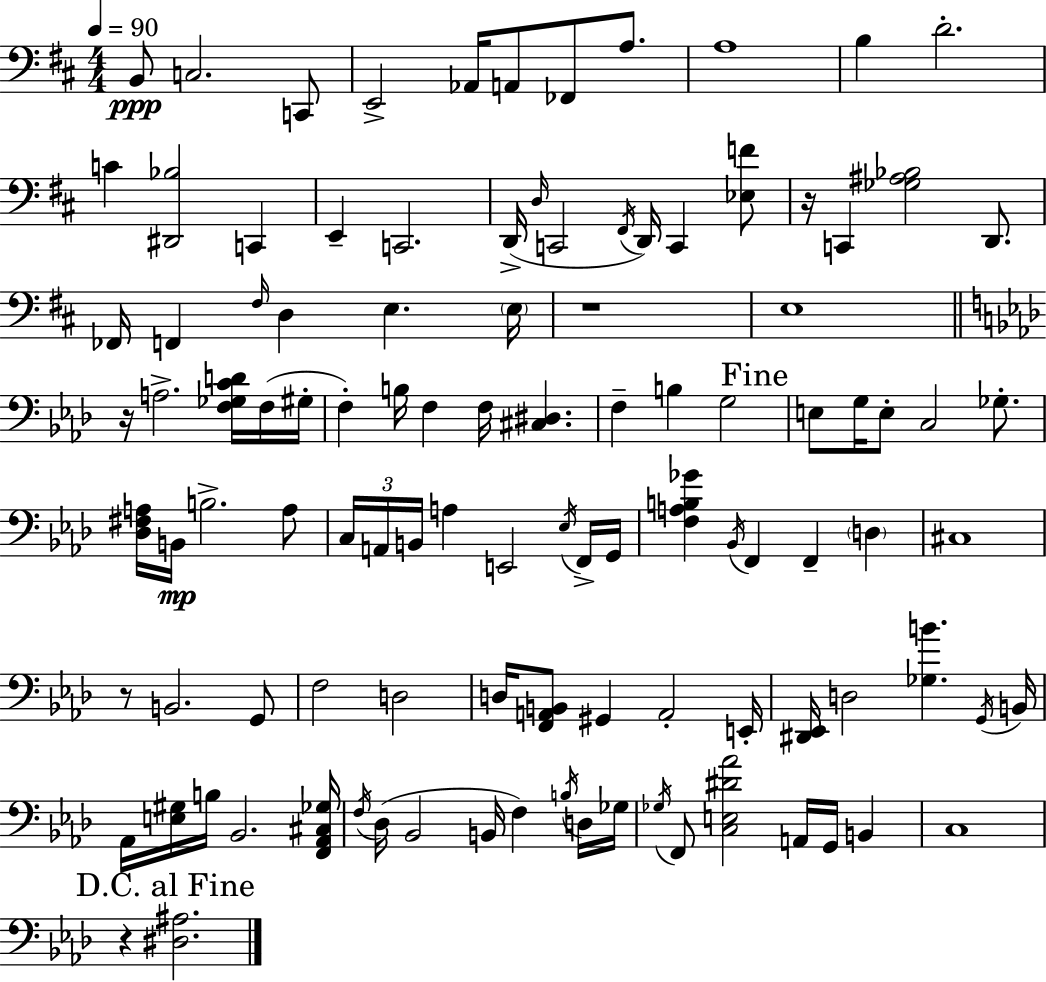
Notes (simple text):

B2/e C3/h. C2/e E2/h Ab2/s A2/e Fb2/e A3/e. A3/w B3/q D4/h. C4/q [D#2,Bb3]/h C2/q E2/q C2/h. D2/s {D3/s} C2/h {F#2/s} D2/s C2/q [Eb3,F4]/e R/s C2/q [Gb3,A#3,Bb3]/h D2/e. Fb2/s F2/q {F#3/s} D3/q E3/q. E3/s R/w E3/w R/s A3/h. [F3,Gb3,C4,D4]/s F3/s G#3/s F3/q B3/s F3/q F3/s [C#3,D#3]/q. F3/q B3/q G3/h E3/e G3/s E3/e C3/h Gb3/e. [Db3,F#3,A3]/s B2/s B3/h. A3/e 3(C3/s A2/s B2/s) A3/q E2/h {Eb3/s} F2/s G2/s [F3,A3,B3,Gb4]/q {Bb2/s} F2/q F2/q D3/q C#3/w R/e B2/h. G2/e F3/h D3/h D3/s [F2,A2,B2]/e G#2/q A2/h E2/s [D#2,Eb2]/s D3/h [Gb3,B4]/q. {G2/s} B2/s Ab2/s [E3,G#3]/s B3/s Bb2/h. [F2,Ab2,C#3,Gb3]/s {F3/s} Db3/s Bb2/h B2/s F3/q {B3/s} D3/s Gb3/s {Gb3/s} F2/e [C3,E3,D#4,Ab4]/h A2/s G2/s B2/q C3/w R/q [D#3,A#3]/h.